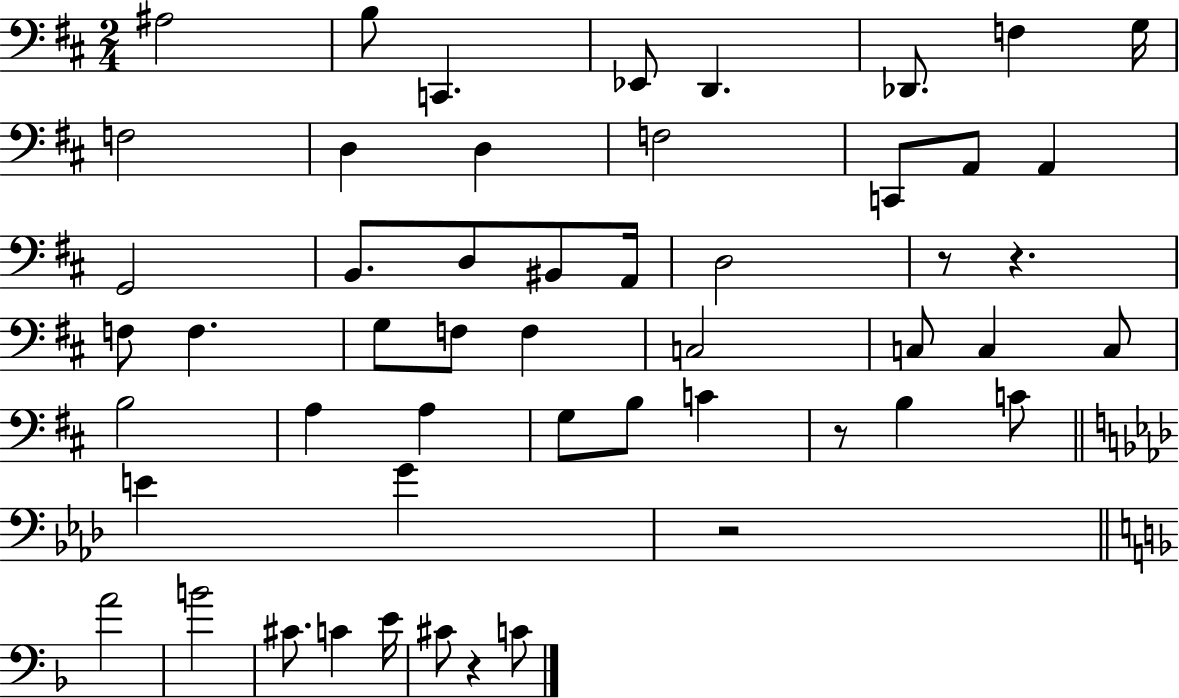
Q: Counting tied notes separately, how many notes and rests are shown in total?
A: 52